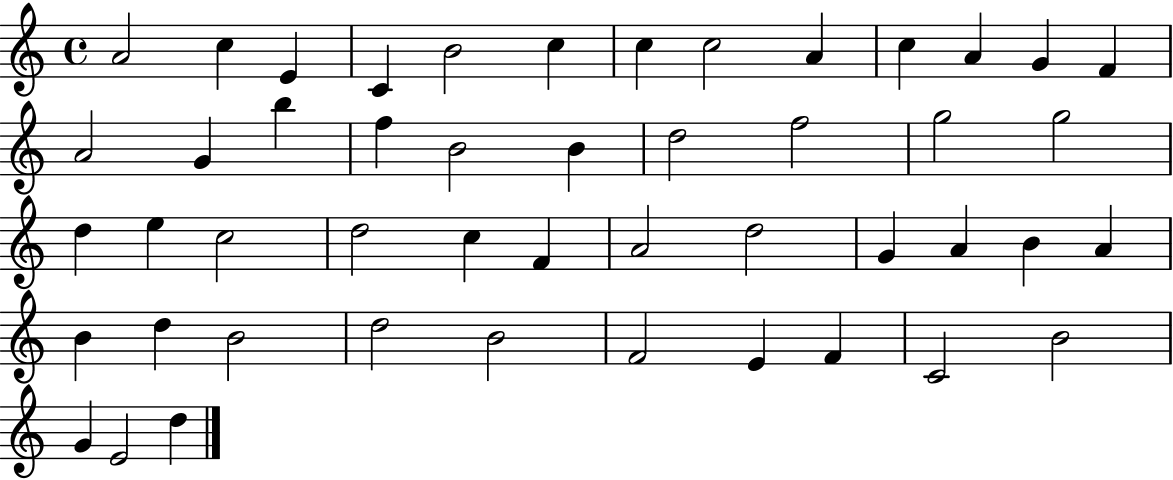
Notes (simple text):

A4/h C5/q E4/q C4/q B4/h C5/q C5/q C5/h A4/q C5/q A4/q G4/q F4/q A4/h G4/q B5/q F5/q B4/h B4/q D5/h F5/h G5/h G5/h D5/q E5/q C5/h D5/h C5/q F4/q A4/h D5/h G4/q A4/q B4/q A4/q B4/q D5/q B4/h D5/h B4/h F4/h E4/q F4/q C4/h B4/h G4/q E4/h D5/q